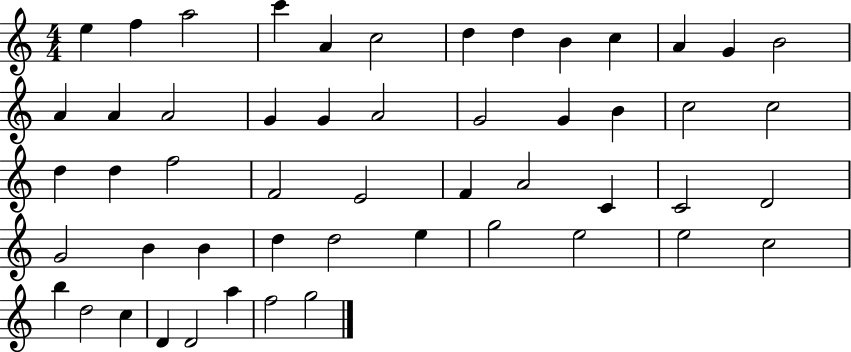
X:1
T:
M:4/4
L:1/8
K:C
e2 f2 a4 | c'2 A2 c4 | d2 d2 B2 c2 | A2 G2 B4 |
A2 A2 A4 | G2 G2 A4 | G4 G2 B2 | c4 c4 |
d2 d2 f4 | F4 E4 | F2 A4 C2 | C4 D4 |
G4 B2 B2 | d2 d4 e2 | g4 e4 | e4 c4 |
b2 d4 c2 | D2 D4 a2 | f4 g4 |]